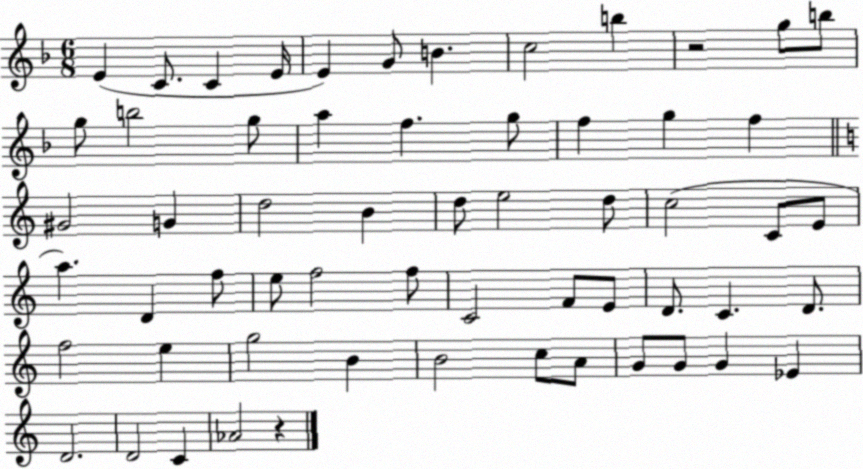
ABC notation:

X:1
T:
M:6/8
L:1/8
K:F
(E2 C3/2 C2 E/2 | E2) G =B3 | c4 =b2 | z4 g =b |
g =b4 g | a2 f3 g | f2 g2 f2 ||
K:Am
^G4 =G2 | d4 B2 | d e4 d | (c4 C E |
a3) D2 f | e f4 f | C4 F E | D3/2 C3 D3/2 |
f4 e2 | g4 B2 | B4 c A | G G G2 _E2 |
D6 | D4 C2 | _A4 z2 |]